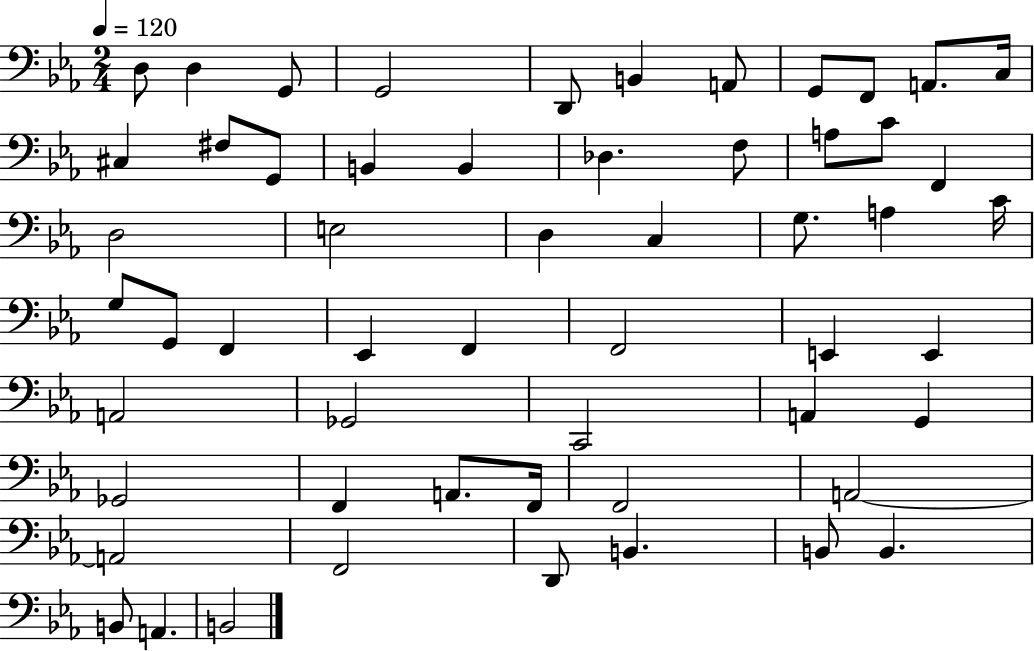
{
  \clef bass
  \numericTimeSignature
  \time 2/4
  \key ees \major
  \tempo 4 = 120
  d8 d4 g,8 | g,2 | d,8 b,4 a,8 | g,8 f,8 a,8. c16 | \break cis4 fis8 g,8 | b,4 b,4 | des4. f8 | a8 c'8 f,4 | \break d2 | e2 | d4 c4 | g8. a4 c'16 | \break g8 g,8 f,4 | ees,4 f,4 | f,2 | e,4 e,4 | \break a,2 | ges,2 | c,2 | a,4 g,4 | \break ges,2 | f,4 a,8. f,16 | f,2 | a,2~ | \break a,2 | f,2 | d,8 b,4. | b,8 b,4. | \break b,8 a,4. | b,2 | \bar "|."
}